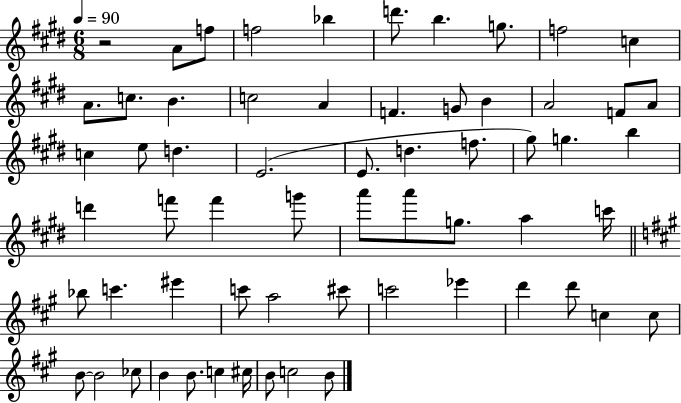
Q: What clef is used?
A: treble